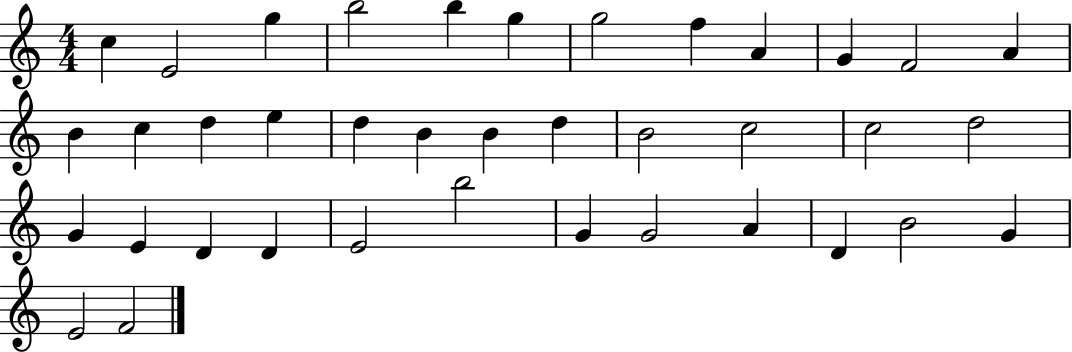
C5/q E4/h G5/q B5/h B5/q G5/q G5/h F5/q A4/q G4/q F4/h A4/q B4/q C5/q D5/q E5/q D5/q B4/q B4/q D5/q B4/h C5/h C5/h D5/h G4/q E4/q D4/q D4/q E4/h B5/h G4/q G4/h A4/q D4/q B4/h G4/q E4/h F4/h